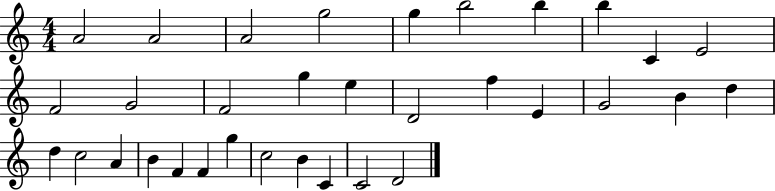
{
  \clef treble
  \numericTimeSignature
  \time 4/4
  \key c \major
  a'2 a'2 | a'2 g''2 | g''4 b''2 b''4 | b''4 c'4 e'2 | \break f'2 g'2 | f'2 g''4 e''4 | d'2 f''4 e'4 | g'2 b'4 d''4 | \break d''4 c''2 a'4 | b'4 f'4 f'4 g''4 | c''2 b'4 c'4 | c'2 d'2 | \break \bar "|."
}